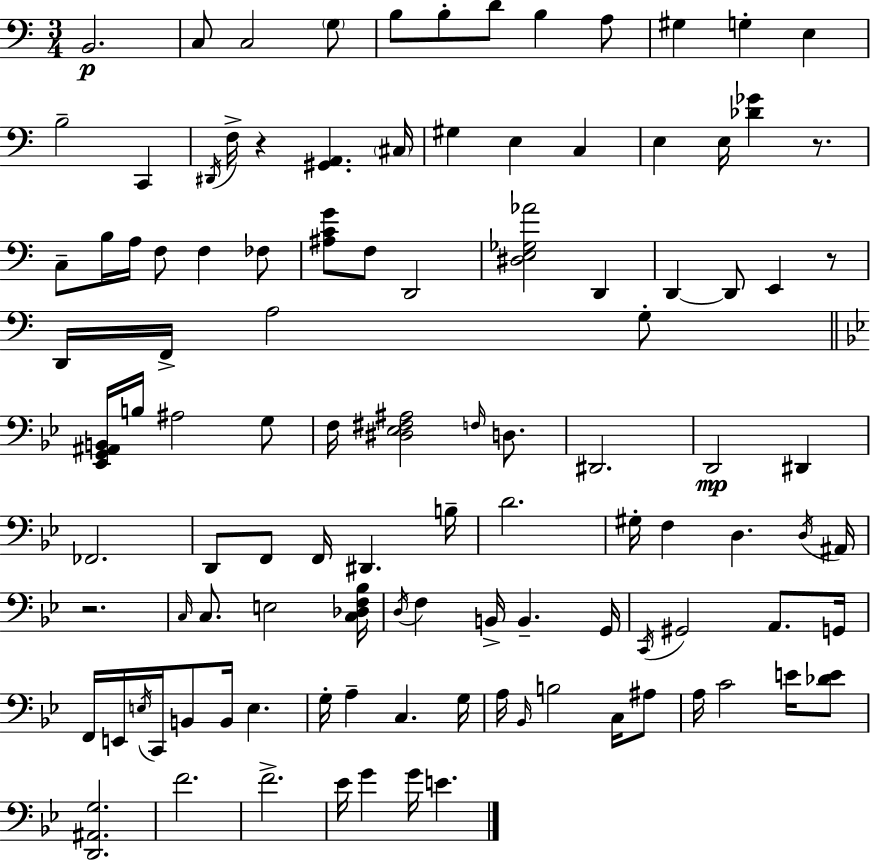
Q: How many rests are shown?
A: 4